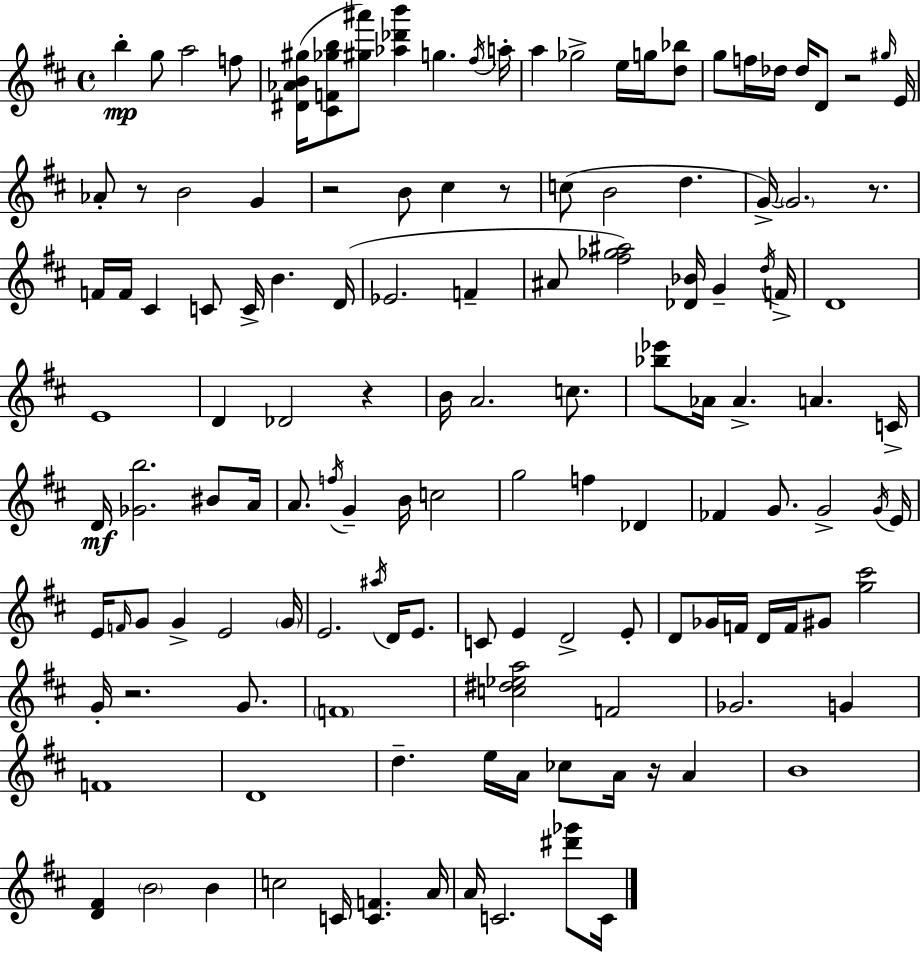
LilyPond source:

{
  \clef treble
  \time 4/4
  \defaultTimeSignature
  \key d \major
  b''4-.\mp g''8 a''2 f''8 | <dis' aes' b' gis''>16( <cis' f' ges'' b''>8 <gis'' ais'''>8) <aes'' des''' b'''>4 g''4. \acciaccatura { fis''16 } a''16-. | a''4 ges''2-> e''16 g''16 <d'' bes''>8 | g''8 f''16 des''16 des''16 d'8 r2 \grace { gis''16 } e'16 | \break aes'8-. r8 b'2 g'4 | r2 b'8 cis''4 r8 | c''8( b'2 d''4. | g'16->~) \parenthesize g'2. r8. | \break f'16 f'16 cis'4 c'8 c'16-> b'4. d'16( | ees'2. f'4-- | ais'8 <fis'' ges'' ais''>2) <des' bes'>16 g'4-- \acciaccatura { d''16 } f'16-> | d'1 | \break e'1 | d'4 des'2 r4 | b'16 a'2. c''8. | <bes'' ees'''>8 aes'16 aes'4.-> a'4. c'16-> | \break d'16\mf <ges' b''>2. bis'8 a'16 | a'8. \acciaccatura { f''16 } g'4-- b'16 c''2 | g''2 f''4 des'4 | fes'4 g'8. g'2-> \acciaccatura { g'16 } e'16 | \break e'16 \grace { f'16 } g'8 g'4-> e'2 \parenthesize g'16 | e'2. \acciaccatura { ais''16 } d'16 e'8. | c'8 e'4 d'2-> e'8-. | d'8 ges'16 f'16 d'16 f'16 gis'8 <g'' cis'''>2 | \break g'16-. r2. g'8. | \parenthesize f'1 | <c'' dis'' ees'' a''>2 f'2 | ges'2. g'4 | \break f'1 | d'1 | d''4.-- e''16 a'16 ces''8 a'16 r16 a'4 | b'1 | \break <d' fis'>4 \parenthesize b'2 b'4 | c''2 c'16 <c' f'>4. a'16 | a'16 c'2. <dis''' ges'''>8 c'16 | \bar "|."
}